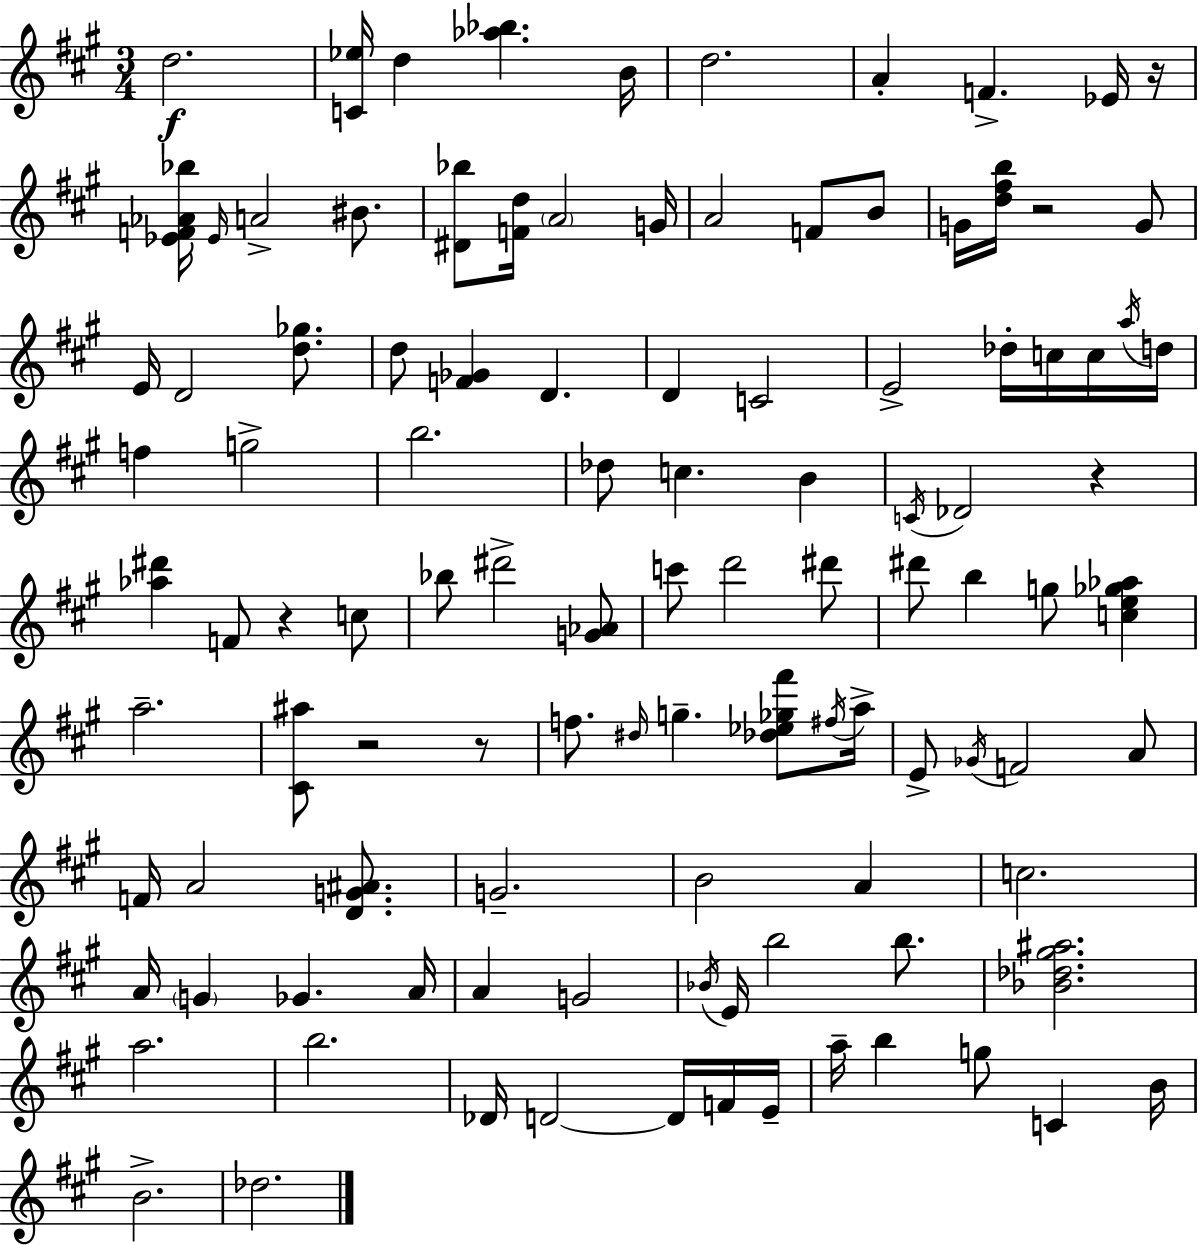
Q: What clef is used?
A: treble